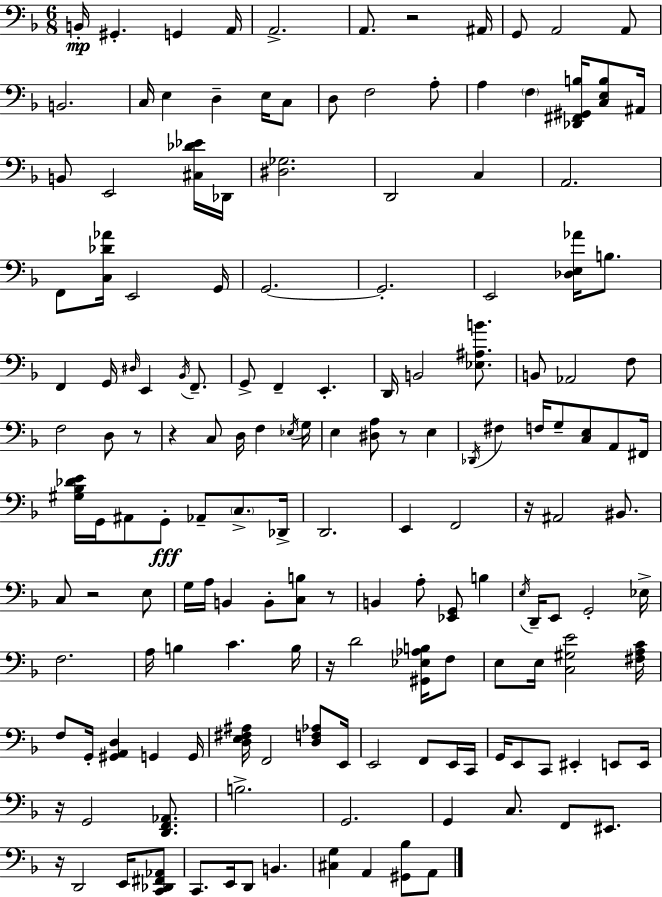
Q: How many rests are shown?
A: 10